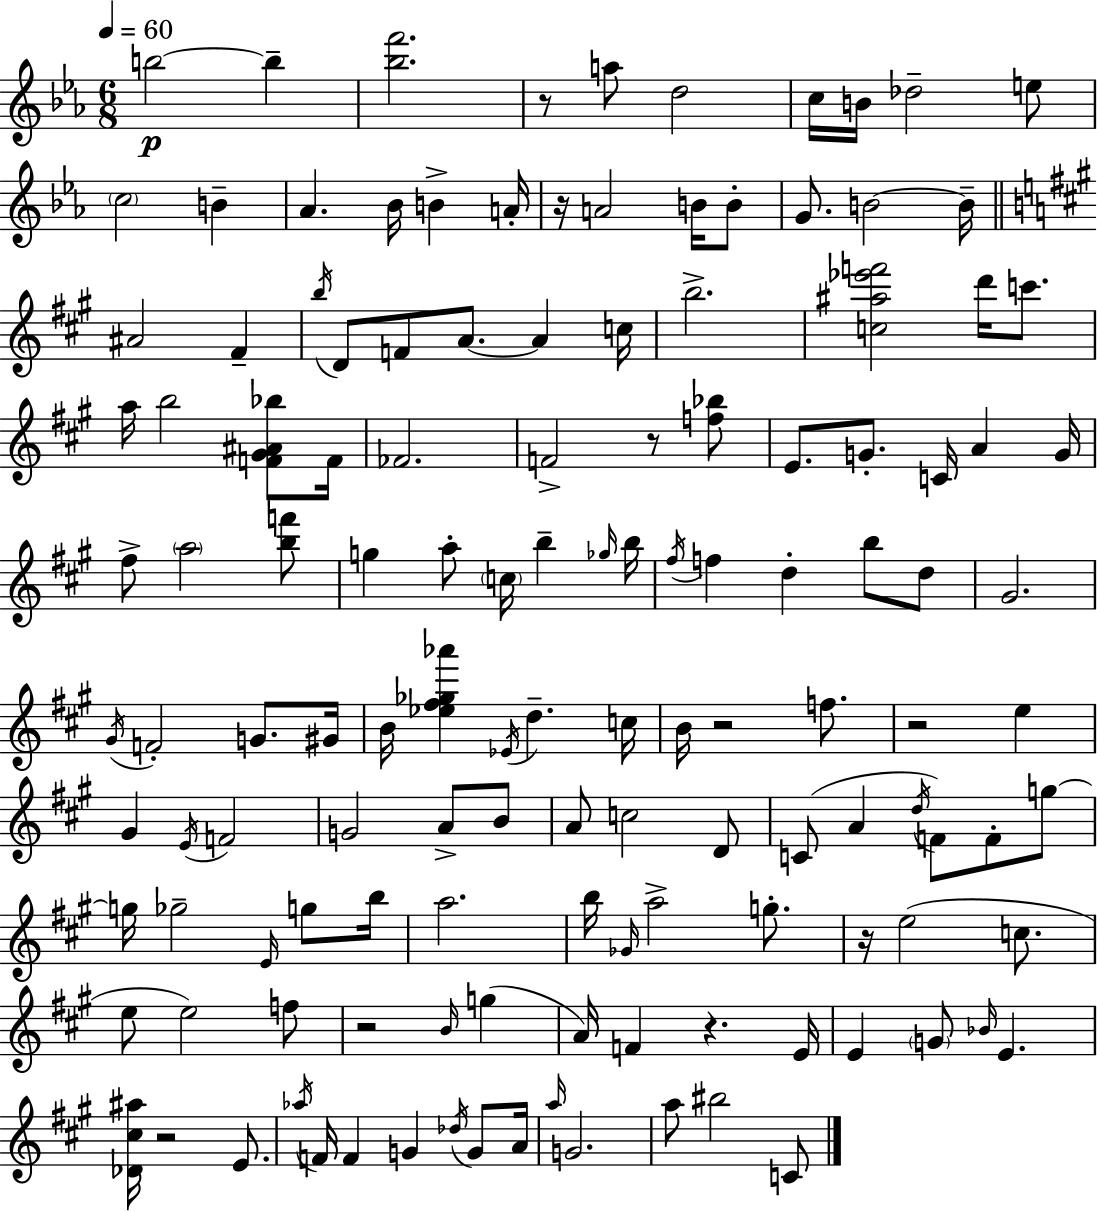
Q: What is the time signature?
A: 6/8